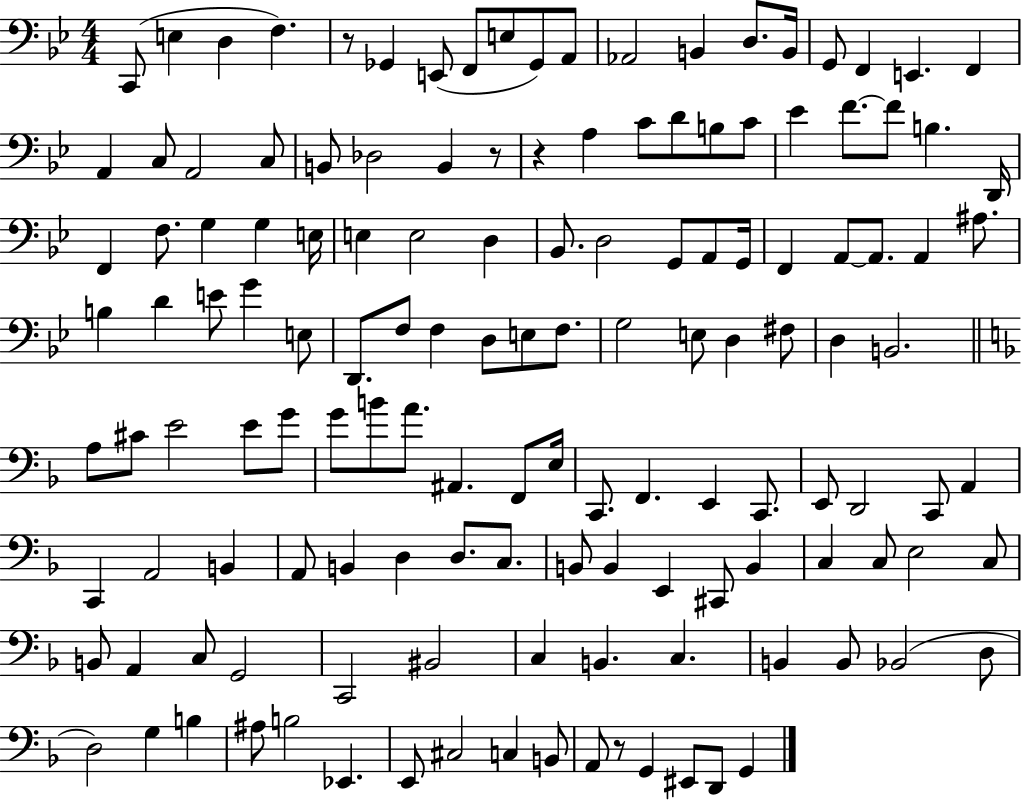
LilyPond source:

{
  \clef bass
  \numericTimeSignature
  \time 4/4
  \key bes \major
  c,8( e4 d4 f4.) | r8 ges,4 e,8( f,8 e8 ges,8) a,8 | aes,2 b,4 d8. b,16 | g,8 f,4 e,4. f,4 | \break a,4 c8 a,2 c8 | b,8 des2 b,4 r8 | r4 a4 c'8 d'8 b8 c'8 | ees'4 f'8.~ f'8 b4. d,16 | \break f,4 f8. g4 g4 e16 | e4 e2 d4 | bes,8. d2 g,8 a,8 g,16 | f,4 a,8~ a,8. a,4 ais8. | \break b4 d'4 e'8 g'4 e8 | d,8. f8 f4 d8 e8 f8. | g2 e8 d4 fis8 | d4 b,2. | \break \bar "||" \break \key f \major a8 cis'8 e'2 e'8 g'8 | g'8 b'8 a'8. ais,4. f,8 e16 | c,8. f,4. e,4 c,8. | e,8 d,2 c,8 a,4 | \break c,4 a,2 b,4 | a,8 b,4 d4 d8. c8. | b,8 b,4 e,4 cis,8 b,4 | c4 c8 e2 c8 | \break b,8 a,4 c8 g,2 | c,2 bis,2 | c4 b,4. c4. | b,4 b,8 bes,2( d8 | \break d2) g4 b4 | ais8 b2 ees,4. | e,8 cis2 c4 b,8 | a,8 r8 g,4 eis,8 d,8 g,4 | \break \bar "|."
}